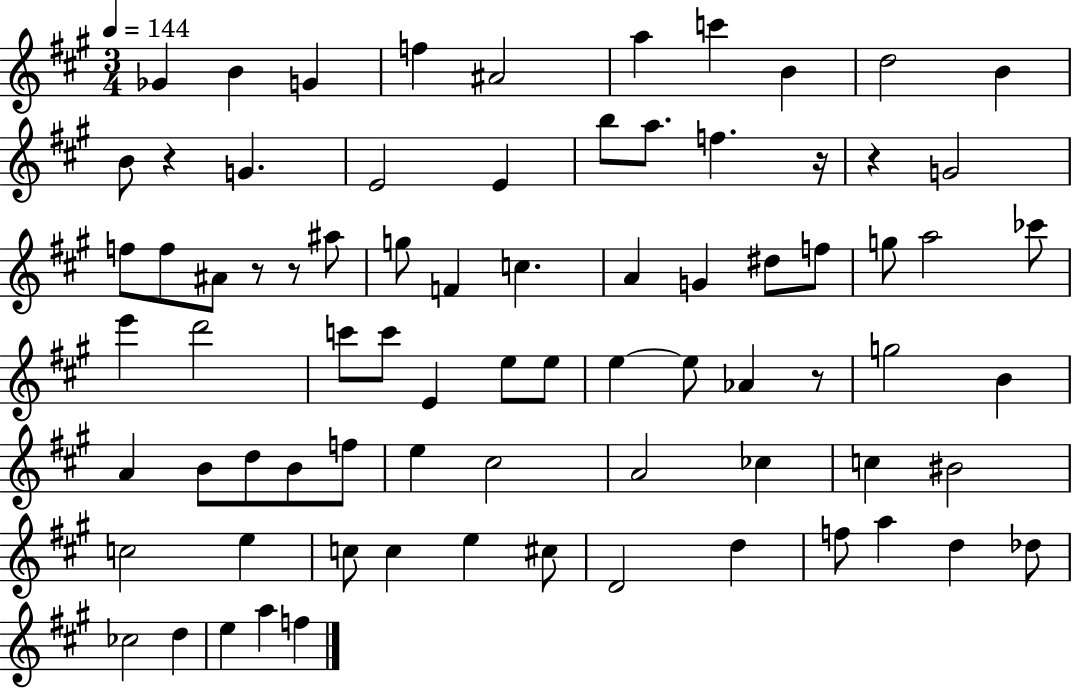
Gb4/q B4/q G4/q F5/q A#4/h A5/q C6/q B4/q D5/h B4/q B4/e R/q G4/q. E4/h E4/q B5/e A5/e. F5/q. R/s R/q G4/h F5/e F5/e A#4/e R/e R/e A#5/e G5/e F4/q C5/q. A4/q G4/q D#5/e F5/e G5/e A5/h Cb6/e E6/q D6/h C6/e C6/e E4/q E5/e E5/e E5/q E5/e Ab4/q R/e G5/h B4/q A4/q B4/e D5/e B4/e F5/e E5/q C#5/h A4/h Cb5/q C5/q B#4/h C5/h E5/q C5/e C5/q E5/q C#5/e D4/h D5/q F5/e A5/q D5/q Db5/e Cb5/h D5/q E5/q A5/q F5/q